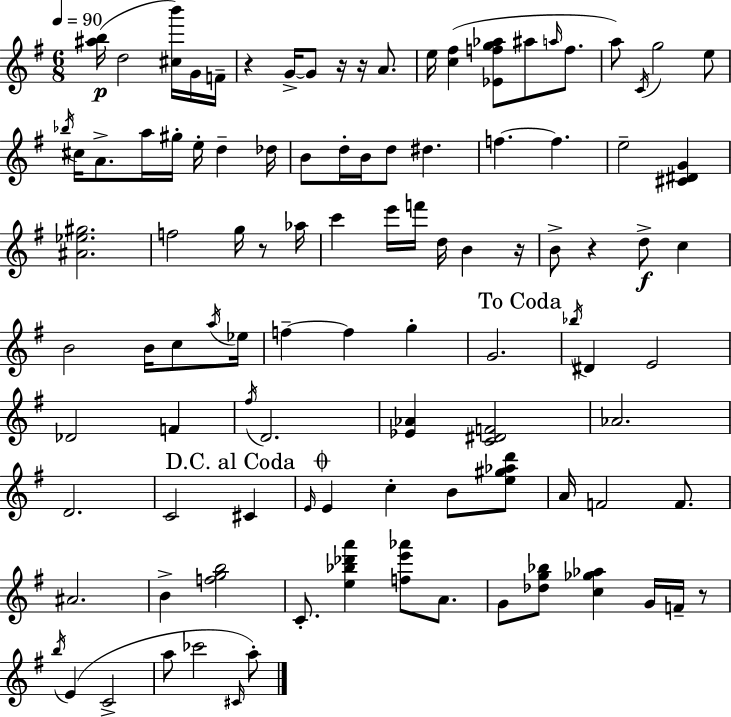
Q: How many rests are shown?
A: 7